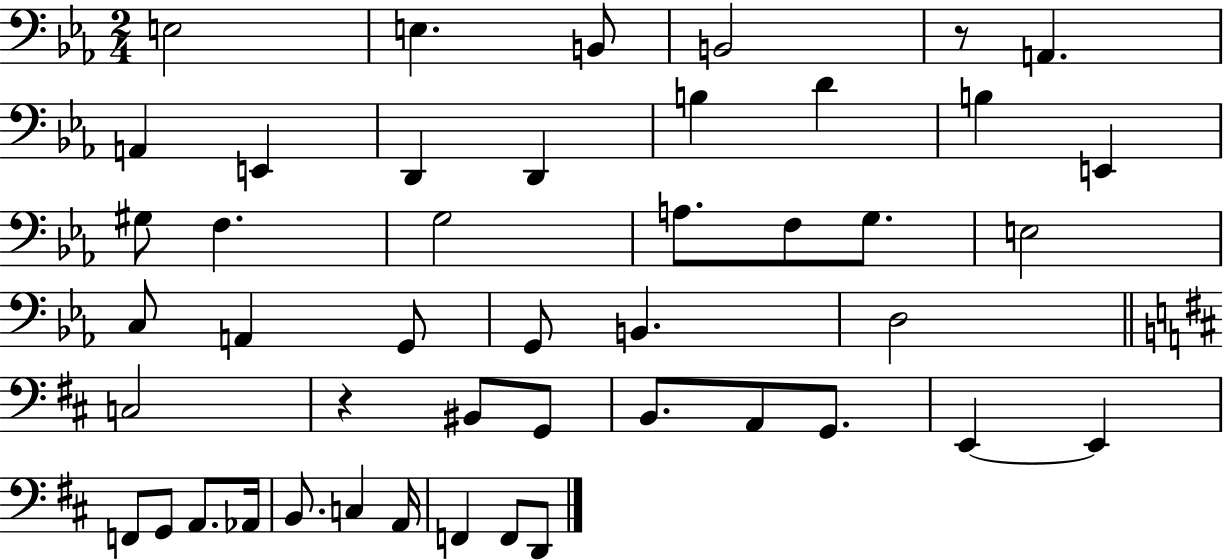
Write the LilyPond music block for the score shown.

{
  \clef bass
  \numericTimeSignature
  \time 2/4
  \key ees \major
  e2 | e4. b,8 | b,2 | r8 a,4. | \break a,4 e,4 | d,4 d,4 | b4 d'4 | b4 e,4 | \break gis8 f4. | g2 | a8. f8 g8. | e2 | \break c8 a,4 g,8 | g,8 b,4. | d2 | \bar "||" \break \key d \major c2 | r4 bis,8 g,8 | b,8. a,8 g,8. | e,4~ e,4 | \break f,8 g,8 a,8. aes,16 | b,8. c4 a,16 | f,4 f,8 d,8 | \bar "|."
}